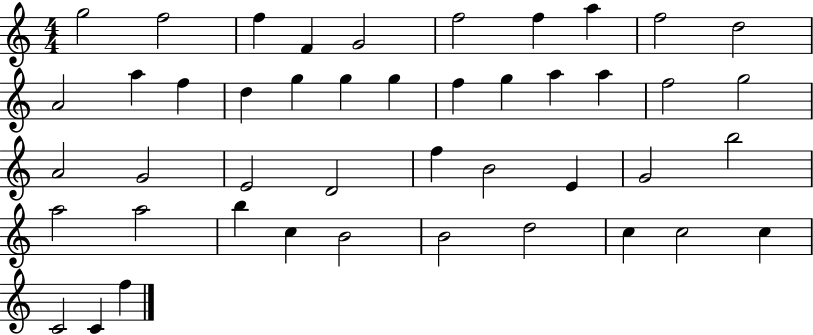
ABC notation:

X:1
T:
M:4/4
L:1/8
K:C
g4 f4 | f2 F2 G4 | f4 f2 a2 | f4 d4 |
A4 a2 f2 | d2 g2 g2 g2 | f2 g2 a2 a2 | f4 g4 |
A4 G4 | E4 D4 | f2 B4 E2 | G4 b4 |
a4 a4 | b2 c2 B4 | B4 d4 | c2 c4 c2 |
C4 C2 f2 |]